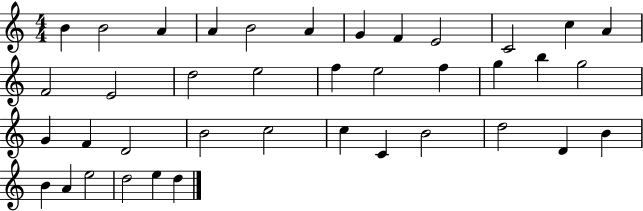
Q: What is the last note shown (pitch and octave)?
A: D5